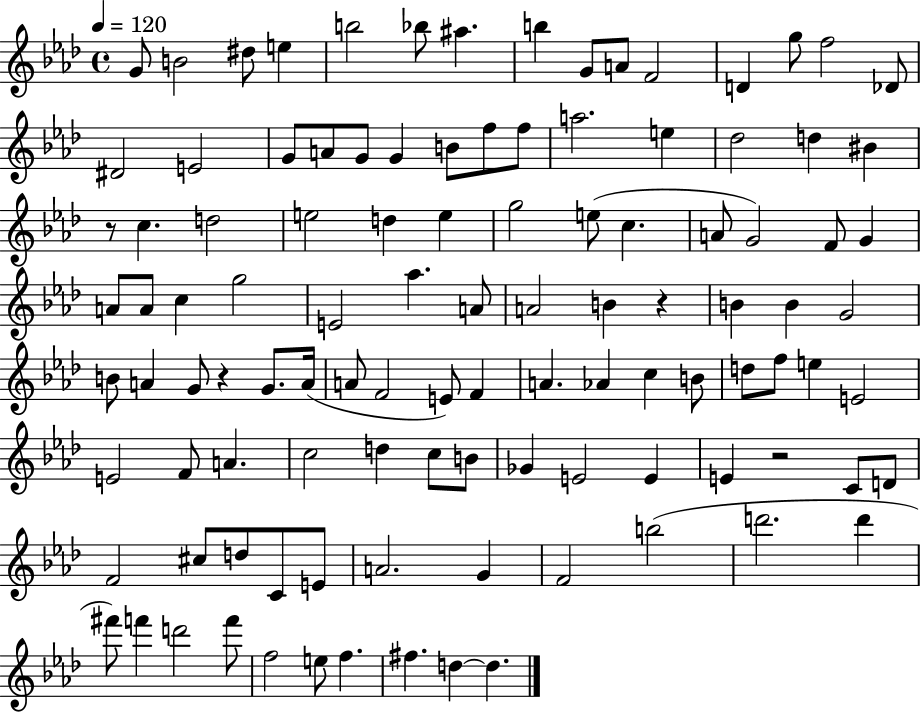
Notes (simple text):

G4/e B4/h D#5/e E5/q B5/h Bb5/e A#5/q. B5/q G4/e A4/e F4/h D4/q G5/e F5/h Db4/e D#4/h E4/h G4/e A4/e G4/e G4/q B4/e F5/e F5/e A5/h. E5/q Db5/h D5/q B#4/q R/e C5/q. D5/h E5/h D5/q E5/q G5/h E5/e C5/q. A4/e G4/h F4/e G4/q A4/e A4/e C5/q G5/h E4/h Ab5/q. A4/e A4/h B4/q R/q B4/q B4/q G4/h B4/e A4/q G4/e R/q G4/e. A4/s A4/e F4/h E4/e F4/q A4/q. Ab4/q C5/q B4/e D5/e F5/e E5/q E4/h E4/h F4/e A4/q. C5/h D5/q C5/e B4/e Gb4/q E4/h E4/q E4/q R/h C4/e D4/e F4/h C#5/e D5/e C4/e E4/e A4/h. G4/q F4/h B5/h D6/h. D6/q F#6/e F6/q D6/h F6/e F5/h E5/e F5/q. F#5/q. D5/q D5/q.